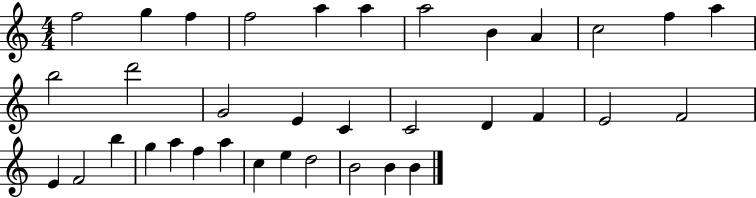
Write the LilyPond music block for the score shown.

{
  \clef treble
  \numericTimeSignature
  \time 4/4
  \key c \major
  f''2 g''4 f''4 | f''2 a''4 a''4 | a''2 b'4 a'4 | c''2 f''4 a''4 | \break b''2 d'''2 | g'2 e'4 c'4 | c'2 d'4 f'4 | e'2 f'2 | \break e'4 f'2 b''4 | g''4 a''4 f''4 a''4 | c''4 e''4 d''2 | b'2 b'4 b'4 | \break \bar "|."
}